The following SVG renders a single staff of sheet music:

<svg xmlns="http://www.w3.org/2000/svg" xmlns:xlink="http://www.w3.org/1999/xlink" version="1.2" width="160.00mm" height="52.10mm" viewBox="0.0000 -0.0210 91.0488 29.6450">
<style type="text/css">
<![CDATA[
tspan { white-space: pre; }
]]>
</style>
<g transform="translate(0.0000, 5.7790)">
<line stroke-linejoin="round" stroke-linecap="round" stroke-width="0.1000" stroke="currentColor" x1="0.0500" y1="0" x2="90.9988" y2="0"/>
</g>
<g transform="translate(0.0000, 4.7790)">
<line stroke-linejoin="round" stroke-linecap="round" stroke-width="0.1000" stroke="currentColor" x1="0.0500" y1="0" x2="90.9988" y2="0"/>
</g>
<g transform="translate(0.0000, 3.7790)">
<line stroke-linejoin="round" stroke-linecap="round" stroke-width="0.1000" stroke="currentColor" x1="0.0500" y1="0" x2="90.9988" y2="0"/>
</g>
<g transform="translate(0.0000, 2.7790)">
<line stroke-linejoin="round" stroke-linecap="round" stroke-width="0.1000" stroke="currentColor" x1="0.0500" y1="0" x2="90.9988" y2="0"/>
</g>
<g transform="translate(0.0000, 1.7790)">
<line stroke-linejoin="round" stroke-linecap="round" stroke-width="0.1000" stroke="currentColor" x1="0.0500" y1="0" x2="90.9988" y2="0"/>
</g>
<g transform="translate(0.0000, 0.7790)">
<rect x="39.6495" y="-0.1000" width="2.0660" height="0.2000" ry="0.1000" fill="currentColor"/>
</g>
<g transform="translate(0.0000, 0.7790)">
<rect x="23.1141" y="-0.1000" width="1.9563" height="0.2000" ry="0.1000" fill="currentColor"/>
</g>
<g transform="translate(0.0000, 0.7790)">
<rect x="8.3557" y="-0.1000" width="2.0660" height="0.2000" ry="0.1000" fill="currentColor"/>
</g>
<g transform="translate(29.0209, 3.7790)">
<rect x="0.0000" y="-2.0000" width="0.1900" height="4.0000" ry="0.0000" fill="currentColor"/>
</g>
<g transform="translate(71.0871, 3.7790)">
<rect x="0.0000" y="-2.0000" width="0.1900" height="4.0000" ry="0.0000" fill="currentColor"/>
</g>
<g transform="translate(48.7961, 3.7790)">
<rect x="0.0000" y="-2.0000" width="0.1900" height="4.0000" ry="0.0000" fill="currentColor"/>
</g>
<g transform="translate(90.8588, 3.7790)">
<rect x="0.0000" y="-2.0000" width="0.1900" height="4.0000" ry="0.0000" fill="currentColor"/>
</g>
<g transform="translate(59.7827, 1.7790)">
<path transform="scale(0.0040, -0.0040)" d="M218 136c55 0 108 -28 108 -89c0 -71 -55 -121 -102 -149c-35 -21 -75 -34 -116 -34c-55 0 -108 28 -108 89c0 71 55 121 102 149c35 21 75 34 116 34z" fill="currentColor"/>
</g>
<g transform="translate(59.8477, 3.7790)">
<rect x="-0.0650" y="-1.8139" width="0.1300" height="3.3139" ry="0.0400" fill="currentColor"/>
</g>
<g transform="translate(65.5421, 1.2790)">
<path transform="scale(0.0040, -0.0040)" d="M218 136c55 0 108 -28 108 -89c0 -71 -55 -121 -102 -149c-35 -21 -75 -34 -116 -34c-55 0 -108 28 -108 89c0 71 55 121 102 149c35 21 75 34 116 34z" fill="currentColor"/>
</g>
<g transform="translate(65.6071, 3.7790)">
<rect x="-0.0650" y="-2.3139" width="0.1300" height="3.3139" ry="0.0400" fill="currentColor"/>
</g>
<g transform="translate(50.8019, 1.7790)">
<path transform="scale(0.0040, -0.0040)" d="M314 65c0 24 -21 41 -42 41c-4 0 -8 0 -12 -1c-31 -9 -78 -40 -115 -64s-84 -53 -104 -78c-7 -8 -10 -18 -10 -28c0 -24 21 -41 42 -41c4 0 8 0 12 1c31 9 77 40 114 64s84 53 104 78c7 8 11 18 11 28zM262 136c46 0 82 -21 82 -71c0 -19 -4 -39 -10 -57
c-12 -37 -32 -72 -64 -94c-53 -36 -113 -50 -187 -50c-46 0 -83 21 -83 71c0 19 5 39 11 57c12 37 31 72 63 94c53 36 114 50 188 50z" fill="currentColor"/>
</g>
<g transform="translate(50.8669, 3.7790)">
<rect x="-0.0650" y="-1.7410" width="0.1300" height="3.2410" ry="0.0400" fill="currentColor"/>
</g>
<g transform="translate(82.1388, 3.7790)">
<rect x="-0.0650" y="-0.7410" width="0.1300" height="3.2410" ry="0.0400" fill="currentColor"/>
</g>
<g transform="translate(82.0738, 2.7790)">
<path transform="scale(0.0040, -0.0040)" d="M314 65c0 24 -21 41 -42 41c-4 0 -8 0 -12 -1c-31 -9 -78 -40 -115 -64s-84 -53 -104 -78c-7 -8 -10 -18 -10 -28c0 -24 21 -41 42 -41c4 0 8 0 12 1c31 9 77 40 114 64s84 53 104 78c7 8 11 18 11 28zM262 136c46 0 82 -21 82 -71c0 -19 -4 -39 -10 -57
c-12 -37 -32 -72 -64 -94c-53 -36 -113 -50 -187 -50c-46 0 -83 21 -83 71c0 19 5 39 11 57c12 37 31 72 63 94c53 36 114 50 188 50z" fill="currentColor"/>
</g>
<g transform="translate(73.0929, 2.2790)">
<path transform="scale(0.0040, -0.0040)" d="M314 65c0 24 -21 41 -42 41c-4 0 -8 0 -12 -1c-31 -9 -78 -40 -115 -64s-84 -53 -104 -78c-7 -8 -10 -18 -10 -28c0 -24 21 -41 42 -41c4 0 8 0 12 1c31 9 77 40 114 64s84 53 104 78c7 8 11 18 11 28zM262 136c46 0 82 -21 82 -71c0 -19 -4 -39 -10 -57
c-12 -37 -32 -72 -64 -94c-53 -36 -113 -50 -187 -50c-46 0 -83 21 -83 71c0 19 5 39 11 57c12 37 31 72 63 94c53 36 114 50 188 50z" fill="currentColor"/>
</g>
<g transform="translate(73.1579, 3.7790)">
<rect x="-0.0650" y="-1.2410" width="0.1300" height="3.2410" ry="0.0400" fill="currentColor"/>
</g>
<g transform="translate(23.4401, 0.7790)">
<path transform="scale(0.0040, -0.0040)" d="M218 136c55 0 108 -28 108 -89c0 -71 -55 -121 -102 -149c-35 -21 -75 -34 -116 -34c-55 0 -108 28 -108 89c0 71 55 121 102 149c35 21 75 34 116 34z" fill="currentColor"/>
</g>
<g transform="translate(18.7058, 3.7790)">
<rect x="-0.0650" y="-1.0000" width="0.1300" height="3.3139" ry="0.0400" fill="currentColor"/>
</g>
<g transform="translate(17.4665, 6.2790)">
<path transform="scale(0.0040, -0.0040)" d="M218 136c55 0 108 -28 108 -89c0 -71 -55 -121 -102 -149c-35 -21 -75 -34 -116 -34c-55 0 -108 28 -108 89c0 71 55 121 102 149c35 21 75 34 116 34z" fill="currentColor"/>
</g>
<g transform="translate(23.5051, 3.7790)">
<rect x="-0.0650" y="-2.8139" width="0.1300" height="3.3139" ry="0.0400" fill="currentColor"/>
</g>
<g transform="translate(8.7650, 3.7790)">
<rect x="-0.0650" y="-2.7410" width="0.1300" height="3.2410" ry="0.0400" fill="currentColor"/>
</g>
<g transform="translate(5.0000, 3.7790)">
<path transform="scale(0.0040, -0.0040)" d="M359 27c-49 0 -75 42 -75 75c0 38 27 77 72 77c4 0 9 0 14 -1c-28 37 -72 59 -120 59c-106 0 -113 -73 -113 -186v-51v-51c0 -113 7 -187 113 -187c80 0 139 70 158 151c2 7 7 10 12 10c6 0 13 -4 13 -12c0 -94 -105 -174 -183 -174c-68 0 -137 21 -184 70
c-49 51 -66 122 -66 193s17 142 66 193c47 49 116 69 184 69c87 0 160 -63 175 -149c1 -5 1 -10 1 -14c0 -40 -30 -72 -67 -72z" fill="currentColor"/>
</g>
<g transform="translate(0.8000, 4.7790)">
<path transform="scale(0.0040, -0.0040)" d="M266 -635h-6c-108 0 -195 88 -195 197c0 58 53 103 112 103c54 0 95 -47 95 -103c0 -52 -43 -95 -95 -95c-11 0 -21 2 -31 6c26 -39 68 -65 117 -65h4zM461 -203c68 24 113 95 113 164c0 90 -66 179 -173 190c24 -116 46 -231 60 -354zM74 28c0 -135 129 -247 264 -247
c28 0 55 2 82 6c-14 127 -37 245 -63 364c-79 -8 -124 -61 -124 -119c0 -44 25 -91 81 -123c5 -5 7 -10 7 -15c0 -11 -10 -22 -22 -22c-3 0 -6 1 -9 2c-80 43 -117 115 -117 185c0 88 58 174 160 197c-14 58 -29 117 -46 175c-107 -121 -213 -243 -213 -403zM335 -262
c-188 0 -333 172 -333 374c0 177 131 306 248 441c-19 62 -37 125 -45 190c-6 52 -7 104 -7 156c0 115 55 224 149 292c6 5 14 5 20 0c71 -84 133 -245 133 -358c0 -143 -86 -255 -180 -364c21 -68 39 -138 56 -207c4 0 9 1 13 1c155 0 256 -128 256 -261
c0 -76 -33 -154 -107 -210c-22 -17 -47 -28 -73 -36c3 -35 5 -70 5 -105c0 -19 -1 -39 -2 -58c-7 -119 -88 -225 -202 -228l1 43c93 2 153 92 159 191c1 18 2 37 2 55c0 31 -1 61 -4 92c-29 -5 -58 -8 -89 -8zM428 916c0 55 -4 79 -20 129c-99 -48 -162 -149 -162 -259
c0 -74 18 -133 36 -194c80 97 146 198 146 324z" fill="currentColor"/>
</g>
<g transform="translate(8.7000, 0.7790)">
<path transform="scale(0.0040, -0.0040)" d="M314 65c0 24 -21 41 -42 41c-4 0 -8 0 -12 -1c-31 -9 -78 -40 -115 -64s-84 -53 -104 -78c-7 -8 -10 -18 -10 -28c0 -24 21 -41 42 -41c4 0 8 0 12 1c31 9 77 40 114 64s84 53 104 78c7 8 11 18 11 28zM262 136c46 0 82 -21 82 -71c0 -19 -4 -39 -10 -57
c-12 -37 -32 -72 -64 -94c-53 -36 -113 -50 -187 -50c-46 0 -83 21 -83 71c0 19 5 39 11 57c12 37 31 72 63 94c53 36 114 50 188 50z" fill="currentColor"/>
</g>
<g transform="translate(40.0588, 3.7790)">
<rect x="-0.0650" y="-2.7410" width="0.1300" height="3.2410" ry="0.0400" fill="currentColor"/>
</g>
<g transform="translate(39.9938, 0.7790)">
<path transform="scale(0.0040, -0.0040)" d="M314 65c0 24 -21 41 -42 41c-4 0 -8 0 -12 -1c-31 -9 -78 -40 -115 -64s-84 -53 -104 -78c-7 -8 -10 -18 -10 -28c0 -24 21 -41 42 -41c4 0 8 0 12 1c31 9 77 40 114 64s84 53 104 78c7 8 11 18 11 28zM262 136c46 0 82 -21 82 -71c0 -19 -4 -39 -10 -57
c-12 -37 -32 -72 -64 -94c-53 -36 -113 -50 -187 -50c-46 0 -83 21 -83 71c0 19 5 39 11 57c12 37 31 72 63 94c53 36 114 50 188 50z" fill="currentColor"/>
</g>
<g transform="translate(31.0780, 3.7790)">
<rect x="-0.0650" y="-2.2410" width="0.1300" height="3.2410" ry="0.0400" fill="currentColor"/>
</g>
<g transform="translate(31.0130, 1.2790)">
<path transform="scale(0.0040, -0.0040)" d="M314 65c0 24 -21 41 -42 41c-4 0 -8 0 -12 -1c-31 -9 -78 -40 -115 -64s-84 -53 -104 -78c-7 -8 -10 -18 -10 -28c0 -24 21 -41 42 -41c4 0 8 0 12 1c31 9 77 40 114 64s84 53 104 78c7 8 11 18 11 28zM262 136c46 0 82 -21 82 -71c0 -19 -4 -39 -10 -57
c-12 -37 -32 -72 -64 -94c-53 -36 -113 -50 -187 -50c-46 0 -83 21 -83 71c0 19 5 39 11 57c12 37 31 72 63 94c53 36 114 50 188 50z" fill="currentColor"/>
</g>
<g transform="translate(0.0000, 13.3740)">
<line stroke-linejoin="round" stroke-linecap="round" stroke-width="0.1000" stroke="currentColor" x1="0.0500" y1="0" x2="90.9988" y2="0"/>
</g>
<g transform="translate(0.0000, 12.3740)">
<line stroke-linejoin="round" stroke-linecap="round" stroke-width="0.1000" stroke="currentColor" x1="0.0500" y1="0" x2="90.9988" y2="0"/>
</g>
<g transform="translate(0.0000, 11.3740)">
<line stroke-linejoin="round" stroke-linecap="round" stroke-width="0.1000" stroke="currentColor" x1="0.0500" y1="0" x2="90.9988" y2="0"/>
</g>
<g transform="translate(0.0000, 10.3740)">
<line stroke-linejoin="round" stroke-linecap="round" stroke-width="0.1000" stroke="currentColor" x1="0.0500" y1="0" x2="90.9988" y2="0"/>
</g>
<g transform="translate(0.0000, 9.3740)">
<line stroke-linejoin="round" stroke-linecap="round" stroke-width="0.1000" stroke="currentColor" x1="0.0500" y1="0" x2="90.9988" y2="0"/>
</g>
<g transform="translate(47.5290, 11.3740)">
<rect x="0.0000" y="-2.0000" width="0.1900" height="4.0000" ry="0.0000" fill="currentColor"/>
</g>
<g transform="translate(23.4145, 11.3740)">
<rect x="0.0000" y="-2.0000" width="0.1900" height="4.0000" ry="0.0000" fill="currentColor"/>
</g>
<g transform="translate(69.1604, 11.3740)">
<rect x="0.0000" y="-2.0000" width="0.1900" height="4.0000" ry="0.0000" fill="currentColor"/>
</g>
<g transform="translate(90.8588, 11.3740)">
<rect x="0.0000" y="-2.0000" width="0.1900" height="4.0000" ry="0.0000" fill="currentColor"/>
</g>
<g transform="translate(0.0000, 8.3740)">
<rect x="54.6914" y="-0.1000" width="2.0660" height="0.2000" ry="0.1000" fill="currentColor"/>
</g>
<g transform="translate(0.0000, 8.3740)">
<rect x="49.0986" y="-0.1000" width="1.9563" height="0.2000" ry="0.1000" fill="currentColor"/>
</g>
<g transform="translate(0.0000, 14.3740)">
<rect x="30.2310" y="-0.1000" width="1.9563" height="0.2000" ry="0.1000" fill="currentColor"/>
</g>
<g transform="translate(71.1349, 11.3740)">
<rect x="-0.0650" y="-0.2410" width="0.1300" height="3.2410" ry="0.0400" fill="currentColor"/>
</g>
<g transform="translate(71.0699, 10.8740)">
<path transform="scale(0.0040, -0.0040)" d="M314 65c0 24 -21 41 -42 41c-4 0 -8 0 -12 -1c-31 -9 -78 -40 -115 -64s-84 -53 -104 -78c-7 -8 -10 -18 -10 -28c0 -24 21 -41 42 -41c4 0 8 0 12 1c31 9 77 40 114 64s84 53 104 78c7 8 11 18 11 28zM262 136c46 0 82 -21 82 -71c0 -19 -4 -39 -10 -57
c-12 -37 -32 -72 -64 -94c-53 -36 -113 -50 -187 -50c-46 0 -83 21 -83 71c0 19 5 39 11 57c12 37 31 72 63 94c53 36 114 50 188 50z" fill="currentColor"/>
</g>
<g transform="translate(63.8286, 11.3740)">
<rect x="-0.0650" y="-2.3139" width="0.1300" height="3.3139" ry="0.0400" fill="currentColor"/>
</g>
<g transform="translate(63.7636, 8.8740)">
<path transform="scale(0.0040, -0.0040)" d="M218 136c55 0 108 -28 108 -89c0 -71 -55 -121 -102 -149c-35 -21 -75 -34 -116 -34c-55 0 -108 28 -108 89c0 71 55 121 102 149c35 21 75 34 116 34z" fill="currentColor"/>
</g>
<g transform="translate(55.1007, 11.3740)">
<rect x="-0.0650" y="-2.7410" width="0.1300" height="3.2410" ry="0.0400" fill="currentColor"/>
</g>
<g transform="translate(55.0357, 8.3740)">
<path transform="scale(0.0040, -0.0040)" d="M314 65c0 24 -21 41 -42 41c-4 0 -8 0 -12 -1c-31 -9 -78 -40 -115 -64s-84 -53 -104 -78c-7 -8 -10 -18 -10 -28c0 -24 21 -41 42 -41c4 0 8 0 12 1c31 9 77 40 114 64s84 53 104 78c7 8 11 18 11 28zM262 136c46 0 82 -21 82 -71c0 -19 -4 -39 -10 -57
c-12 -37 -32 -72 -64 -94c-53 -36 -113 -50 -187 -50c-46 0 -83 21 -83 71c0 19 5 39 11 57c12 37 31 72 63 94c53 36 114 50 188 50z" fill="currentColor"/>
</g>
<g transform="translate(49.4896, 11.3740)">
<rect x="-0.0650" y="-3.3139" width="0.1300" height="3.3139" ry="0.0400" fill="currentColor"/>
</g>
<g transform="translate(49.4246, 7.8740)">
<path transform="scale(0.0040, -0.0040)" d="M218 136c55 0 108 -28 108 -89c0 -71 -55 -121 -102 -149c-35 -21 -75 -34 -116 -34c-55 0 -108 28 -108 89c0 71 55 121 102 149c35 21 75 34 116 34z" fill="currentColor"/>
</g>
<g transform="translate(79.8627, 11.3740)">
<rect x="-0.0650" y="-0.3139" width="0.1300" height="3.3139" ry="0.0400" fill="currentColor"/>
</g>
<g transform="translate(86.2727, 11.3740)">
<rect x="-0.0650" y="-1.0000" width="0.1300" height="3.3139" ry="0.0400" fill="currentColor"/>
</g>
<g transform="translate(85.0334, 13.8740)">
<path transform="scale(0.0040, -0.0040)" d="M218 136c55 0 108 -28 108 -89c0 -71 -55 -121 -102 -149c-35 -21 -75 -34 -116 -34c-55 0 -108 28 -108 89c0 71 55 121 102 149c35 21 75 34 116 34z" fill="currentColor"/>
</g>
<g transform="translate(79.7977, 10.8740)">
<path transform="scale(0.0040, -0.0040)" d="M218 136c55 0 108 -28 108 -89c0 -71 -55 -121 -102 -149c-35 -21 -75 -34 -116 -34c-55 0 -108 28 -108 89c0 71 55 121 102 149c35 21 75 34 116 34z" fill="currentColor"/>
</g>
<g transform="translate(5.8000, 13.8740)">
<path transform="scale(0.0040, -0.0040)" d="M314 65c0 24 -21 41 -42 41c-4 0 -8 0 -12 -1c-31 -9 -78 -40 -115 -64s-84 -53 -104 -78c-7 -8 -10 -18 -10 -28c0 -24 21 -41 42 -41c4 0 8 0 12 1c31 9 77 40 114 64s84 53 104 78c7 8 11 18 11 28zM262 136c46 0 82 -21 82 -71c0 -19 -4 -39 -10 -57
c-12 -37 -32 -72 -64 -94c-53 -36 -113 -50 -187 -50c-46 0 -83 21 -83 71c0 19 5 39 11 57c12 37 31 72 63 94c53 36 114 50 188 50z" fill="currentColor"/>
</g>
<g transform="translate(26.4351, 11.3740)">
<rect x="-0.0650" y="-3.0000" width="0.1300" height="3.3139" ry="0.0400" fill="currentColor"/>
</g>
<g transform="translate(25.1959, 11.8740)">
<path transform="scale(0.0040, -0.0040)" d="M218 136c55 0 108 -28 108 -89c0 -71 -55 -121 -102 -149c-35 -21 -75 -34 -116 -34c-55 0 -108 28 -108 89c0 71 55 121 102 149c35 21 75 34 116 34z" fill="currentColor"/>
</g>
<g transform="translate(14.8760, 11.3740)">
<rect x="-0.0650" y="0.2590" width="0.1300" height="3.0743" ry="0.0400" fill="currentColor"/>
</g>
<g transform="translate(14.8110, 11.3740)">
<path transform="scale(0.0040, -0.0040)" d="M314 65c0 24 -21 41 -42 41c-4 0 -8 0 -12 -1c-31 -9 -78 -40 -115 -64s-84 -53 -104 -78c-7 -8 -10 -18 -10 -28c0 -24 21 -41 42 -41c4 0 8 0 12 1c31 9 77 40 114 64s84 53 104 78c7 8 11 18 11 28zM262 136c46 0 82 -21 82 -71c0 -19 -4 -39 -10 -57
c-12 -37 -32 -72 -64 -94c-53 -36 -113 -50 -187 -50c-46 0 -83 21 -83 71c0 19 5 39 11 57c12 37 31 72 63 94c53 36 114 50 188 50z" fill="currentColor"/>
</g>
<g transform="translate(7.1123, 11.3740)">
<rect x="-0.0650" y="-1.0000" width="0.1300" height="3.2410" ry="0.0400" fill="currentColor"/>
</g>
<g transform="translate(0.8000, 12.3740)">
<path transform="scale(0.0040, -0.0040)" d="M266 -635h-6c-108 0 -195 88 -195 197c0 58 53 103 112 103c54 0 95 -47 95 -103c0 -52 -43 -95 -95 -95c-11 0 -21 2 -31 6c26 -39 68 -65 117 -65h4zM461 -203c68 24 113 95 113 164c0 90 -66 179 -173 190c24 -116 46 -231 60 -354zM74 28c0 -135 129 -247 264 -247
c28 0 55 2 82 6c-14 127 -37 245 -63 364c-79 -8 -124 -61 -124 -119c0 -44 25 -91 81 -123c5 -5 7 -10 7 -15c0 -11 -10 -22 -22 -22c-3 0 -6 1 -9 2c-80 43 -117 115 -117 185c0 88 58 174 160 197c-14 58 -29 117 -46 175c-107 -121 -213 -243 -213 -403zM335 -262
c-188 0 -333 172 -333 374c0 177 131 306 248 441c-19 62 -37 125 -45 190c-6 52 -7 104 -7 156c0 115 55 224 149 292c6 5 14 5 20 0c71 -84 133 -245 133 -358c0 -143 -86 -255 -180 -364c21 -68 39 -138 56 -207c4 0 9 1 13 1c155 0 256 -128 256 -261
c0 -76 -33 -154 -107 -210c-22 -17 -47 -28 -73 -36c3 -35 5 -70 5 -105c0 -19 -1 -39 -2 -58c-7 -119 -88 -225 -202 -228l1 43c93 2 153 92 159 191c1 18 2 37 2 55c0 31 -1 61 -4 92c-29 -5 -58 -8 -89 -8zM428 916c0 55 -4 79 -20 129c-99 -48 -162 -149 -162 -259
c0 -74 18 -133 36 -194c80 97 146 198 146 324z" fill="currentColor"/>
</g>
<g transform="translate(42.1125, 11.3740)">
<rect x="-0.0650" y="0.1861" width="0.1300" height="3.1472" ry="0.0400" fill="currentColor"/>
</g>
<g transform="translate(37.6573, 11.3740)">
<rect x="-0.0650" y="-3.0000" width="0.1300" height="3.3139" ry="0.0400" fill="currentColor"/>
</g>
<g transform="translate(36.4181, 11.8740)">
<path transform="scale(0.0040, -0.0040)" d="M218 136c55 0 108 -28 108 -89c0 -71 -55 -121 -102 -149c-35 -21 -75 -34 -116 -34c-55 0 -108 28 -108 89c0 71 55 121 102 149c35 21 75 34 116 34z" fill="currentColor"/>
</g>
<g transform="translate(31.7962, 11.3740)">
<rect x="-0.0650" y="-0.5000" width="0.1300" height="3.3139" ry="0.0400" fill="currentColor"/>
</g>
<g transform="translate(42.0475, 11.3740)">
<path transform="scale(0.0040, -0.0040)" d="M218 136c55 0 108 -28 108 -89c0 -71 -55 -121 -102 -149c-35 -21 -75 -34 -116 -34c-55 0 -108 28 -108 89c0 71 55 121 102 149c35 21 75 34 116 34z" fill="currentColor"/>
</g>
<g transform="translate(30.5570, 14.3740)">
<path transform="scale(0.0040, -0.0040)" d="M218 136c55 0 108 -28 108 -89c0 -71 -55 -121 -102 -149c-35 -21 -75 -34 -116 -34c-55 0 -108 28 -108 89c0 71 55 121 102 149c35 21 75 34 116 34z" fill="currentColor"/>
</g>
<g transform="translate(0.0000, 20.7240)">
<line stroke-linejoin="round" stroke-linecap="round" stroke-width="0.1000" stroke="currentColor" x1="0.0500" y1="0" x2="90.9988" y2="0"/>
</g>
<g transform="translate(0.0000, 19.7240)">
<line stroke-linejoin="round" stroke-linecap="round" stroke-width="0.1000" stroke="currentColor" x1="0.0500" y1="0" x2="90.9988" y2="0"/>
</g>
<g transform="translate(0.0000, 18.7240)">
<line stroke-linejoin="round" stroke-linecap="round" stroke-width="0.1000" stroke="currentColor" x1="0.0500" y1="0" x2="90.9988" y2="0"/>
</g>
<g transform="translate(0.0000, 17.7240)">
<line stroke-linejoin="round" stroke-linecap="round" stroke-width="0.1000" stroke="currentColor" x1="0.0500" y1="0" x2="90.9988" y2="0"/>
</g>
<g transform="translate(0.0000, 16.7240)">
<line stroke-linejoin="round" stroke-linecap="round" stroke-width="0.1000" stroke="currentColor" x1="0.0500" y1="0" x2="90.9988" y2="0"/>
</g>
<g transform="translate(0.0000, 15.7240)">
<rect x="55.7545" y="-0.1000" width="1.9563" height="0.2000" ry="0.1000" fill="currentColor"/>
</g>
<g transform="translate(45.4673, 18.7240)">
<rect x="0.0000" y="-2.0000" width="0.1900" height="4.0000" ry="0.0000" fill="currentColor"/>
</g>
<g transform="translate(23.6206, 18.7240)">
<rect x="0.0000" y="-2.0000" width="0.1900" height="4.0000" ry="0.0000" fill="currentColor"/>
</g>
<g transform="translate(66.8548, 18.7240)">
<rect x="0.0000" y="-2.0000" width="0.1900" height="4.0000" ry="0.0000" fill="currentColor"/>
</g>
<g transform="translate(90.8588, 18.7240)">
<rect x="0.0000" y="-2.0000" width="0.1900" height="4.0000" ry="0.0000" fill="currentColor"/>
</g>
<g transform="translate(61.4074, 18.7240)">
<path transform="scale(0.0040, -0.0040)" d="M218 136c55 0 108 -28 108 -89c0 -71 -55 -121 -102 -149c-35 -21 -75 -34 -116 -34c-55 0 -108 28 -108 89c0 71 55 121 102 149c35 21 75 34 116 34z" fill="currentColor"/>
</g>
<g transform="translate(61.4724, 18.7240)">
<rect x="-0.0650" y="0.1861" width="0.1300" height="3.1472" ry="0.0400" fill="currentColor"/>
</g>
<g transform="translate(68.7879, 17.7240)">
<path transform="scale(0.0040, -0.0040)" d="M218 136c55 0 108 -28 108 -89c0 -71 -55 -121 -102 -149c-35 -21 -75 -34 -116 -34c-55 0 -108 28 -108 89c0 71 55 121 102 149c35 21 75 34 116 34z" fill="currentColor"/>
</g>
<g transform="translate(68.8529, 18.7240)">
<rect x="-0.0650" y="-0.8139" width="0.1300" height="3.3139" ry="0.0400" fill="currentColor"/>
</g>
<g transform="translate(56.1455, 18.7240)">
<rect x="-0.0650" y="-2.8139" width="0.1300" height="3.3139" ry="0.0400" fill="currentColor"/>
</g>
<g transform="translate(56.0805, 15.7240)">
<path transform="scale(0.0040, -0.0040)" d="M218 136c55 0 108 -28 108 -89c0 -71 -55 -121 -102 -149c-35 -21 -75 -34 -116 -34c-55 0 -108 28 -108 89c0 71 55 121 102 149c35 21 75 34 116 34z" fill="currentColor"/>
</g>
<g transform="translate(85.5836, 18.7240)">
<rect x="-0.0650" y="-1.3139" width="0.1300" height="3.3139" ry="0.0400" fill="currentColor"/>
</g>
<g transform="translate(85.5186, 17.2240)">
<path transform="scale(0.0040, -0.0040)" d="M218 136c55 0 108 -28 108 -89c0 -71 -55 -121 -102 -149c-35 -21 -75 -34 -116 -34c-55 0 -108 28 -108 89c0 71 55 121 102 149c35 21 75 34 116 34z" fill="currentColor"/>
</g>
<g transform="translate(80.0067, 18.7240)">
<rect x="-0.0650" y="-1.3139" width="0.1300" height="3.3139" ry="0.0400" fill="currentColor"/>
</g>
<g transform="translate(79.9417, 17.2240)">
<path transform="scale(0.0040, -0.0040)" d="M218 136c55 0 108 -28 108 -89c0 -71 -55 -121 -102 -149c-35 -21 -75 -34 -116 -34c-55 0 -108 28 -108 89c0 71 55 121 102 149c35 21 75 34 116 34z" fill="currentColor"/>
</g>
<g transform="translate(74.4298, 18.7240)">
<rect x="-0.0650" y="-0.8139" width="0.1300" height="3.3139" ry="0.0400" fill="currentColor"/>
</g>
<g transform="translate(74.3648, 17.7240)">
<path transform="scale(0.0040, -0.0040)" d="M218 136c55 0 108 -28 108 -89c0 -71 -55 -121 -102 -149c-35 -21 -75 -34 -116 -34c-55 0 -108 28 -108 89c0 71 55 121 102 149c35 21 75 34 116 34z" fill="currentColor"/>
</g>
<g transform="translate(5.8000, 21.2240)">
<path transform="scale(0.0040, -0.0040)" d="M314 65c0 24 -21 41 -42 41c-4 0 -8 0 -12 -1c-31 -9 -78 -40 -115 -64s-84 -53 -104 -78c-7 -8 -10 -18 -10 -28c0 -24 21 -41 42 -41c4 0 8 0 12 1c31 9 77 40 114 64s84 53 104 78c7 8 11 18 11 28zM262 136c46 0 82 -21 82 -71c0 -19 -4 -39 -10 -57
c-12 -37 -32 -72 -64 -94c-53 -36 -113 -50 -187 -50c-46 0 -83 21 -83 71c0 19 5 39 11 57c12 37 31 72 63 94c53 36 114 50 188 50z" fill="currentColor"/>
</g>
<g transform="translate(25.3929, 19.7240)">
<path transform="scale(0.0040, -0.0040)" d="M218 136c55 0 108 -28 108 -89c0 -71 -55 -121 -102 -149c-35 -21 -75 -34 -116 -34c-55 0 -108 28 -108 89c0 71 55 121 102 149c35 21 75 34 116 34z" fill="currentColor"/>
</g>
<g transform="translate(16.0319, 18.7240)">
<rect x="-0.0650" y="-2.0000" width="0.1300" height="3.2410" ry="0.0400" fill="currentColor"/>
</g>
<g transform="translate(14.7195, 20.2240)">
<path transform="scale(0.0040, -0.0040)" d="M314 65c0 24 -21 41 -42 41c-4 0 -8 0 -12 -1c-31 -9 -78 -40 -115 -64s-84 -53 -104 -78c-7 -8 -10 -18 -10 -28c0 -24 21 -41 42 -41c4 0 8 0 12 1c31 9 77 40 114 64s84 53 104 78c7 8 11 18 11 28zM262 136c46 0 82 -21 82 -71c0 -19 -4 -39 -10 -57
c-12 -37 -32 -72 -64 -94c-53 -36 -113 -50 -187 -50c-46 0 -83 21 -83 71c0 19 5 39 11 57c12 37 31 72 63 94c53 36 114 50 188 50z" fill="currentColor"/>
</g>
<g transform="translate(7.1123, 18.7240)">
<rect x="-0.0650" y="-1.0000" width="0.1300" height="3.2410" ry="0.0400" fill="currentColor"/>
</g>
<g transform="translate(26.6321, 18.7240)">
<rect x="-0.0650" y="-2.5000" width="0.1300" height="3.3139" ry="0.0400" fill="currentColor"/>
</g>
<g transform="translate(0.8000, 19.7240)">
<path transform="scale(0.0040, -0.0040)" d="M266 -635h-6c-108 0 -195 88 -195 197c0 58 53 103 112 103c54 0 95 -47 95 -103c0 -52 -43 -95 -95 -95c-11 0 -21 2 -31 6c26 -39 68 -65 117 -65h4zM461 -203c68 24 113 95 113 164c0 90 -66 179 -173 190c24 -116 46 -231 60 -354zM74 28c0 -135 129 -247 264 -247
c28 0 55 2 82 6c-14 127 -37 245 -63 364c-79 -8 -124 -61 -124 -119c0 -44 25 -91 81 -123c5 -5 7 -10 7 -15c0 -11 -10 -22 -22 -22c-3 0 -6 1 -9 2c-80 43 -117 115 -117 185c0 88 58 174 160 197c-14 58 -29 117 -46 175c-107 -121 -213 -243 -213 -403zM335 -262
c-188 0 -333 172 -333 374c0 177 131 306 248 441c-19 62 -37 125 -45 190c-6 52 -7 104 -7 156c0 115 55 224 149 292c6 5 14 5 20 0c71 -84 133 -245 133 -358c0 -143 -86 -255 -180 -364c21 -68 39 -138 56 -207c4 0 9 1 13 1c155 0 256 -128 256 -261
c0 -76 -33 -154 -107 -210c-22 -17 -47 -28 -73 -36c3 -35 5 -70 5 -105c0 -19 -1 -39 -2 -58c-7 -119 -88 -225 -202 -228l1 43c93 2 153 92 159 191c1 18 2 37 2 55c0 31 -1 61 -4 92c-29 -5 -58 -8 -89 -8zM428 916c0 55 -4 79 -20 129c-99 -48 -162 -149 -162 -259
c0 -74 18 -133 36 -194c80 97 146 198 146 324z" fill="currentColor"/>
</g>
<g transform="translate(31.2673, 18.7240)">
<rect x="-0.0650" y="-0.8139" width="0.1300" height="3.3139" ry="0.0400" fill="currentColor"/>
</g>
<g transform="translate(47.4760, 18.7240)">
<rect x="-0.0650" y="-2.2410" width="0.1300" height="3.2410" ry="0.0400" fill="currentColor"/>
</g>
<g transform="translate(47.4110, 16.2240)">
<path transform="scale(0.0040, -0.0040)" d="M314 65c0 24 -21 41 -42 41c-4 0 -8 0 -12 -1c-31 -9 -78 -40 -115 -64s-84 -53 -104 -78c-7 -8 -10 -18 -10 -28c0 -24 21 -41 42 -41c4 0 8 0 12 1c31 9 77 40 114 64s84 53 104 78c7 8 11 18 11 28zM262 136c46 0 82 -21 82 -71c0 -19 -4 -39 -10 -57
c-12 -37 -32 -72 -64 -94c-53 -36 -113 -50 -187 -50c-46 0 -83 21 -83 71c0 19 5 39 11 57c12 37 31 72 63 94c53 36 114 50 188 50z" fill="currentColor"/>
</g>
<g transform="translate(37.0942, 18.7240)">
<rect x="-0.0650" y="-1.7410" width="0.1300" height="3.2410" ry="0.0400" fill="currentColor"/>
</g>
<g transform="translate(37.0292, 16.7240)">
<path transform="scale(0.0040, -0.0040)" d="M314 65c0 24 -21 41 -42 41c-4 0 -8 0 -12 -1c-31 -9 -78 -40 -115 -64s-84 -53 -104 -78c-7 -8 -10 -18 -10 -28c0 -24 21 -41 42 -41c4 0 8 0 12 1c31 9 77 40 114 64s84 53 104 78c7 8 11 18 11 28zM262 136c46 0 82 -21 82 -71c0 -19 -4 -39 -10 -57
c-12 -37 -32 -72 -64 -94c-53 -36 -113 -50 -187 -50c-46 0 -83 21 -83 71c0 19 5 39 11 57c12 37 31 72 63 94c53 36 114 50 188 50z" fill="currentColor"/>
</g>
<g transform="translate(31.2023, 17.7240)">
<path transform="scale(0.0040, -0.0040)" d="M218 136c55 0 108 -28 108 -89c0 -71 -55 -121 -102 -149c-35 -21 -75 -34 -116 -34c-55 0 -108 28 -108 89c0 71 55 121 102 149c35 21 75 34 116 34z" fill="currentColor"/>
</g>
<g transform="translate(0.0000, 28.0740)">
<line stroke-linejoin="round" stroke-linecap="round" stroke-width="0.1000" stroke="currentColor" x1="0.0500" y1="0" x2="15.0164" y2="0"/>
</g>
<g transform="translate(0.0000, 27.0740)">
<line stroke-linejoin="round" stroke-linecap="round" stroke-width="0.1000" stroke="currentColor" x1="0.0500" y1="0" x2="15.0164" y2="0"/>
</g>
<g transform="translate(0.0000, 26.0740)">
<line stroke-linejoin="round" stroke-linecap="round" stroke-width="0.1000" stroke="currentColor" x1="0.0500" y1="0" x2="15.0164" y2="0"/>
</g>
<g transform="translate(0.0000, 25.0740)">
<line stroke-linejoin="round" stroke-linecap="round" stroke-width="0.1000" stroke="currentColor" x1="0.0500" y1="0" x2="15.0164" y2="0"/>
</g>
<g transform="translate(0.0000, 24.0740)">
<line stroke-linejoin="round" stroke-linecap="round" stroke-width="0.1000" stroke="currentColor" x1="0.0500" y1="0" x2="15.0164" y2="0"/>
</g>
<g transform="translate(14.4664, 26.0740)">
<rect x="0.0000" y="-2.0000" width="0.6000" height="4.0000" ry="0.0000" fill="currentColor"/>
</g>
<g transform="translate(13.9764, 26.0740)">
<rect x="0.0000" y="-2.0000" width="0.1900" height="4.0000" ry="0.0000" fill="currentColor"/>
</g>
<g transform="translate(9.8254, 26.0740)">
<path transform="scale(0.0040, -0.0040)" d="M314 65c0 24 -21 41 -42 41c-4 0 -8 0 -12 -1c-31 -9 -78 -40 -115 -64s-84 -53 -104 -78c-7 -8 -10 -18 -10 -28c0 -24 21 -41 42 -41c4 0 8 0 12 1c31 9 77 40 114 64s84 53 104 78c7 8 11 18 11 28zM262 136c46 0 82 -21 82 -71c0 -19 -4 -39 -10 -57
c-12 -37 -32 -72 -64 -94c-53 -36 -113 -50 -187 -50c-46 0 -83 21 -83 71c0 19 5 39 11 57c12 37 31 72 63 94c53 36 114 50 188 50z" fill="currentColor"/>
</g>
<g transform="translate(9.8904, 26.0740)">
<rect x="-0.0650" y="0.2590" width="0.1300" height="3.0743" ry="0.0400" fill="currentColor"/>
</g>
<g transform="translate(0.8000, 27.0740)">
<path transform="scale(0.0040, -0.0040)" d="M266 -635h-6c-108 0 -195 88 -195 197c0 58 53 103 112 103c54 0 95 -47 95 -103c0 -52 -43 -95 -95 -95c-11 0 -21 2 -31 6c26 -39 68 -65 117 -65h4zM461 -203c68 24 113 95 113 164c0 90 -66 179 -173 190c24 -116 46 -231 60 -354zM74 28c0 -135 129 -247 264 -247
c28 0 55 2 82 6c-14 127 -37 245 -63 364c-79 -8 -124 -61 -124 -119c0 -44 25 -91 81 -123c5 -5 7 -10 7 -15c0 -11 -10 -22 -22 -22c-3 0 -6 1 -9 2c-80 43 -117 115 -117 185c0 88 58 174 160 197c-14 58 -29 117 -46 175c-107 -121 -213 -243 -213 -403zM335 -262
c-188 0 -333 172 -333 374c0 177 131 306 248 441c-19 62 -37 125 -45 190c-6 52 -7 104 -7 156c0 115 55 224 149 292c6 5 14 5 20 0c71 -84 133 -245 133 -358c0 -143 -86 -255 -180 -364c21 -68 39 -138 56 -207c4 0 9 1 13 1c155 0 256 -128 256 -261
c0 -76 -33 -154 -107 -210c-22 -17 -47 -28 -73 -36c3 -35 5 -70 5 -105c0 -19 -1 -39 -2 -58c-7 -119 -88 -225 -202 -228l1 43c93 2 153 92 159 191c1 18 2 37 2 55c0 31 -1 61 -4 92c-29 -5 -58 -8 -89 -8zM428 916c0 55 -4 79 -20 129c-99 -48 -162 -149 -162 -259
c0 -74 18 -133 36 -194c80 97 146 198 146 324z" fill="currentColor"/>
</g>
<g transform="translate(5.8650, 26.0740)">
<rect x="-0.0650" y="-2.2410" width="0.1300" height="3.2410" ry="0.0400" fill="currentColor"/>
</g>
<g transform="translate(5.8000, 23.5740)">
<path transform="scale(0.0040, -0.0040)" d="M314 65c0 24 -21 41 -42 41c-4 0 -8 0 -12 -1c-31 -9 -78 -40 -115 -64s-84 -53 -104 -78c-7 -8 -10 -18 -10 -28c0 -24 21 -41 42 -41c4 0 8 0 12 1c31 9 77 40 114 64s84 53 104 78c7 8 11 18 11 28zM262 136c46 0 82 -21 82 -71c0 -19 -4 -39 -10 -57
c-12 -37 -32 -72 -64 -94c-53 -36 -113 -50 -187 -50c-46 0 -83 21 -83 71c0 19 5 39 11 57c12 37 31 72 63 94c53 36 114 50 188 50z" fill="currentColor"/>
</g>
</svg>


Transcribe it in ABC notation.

X:1
T:
M:C
L:1/8
K:C
a4 D2 a2 | g4 a4 | f4 f2 g2 | e4 d4 |
D4 B4 | A2 C2 A2 B2 | b2 a4 g2 | c4 c2 D2 |
D4 F4 | G2 d2 f4 | g4 a2 B2 | d2 d2 e2 e2 |
g4 B4 |]